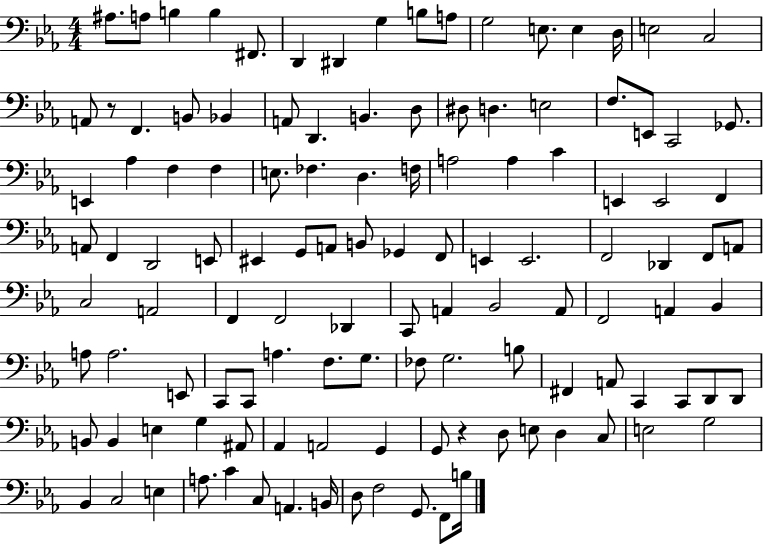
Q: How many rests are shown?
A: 2